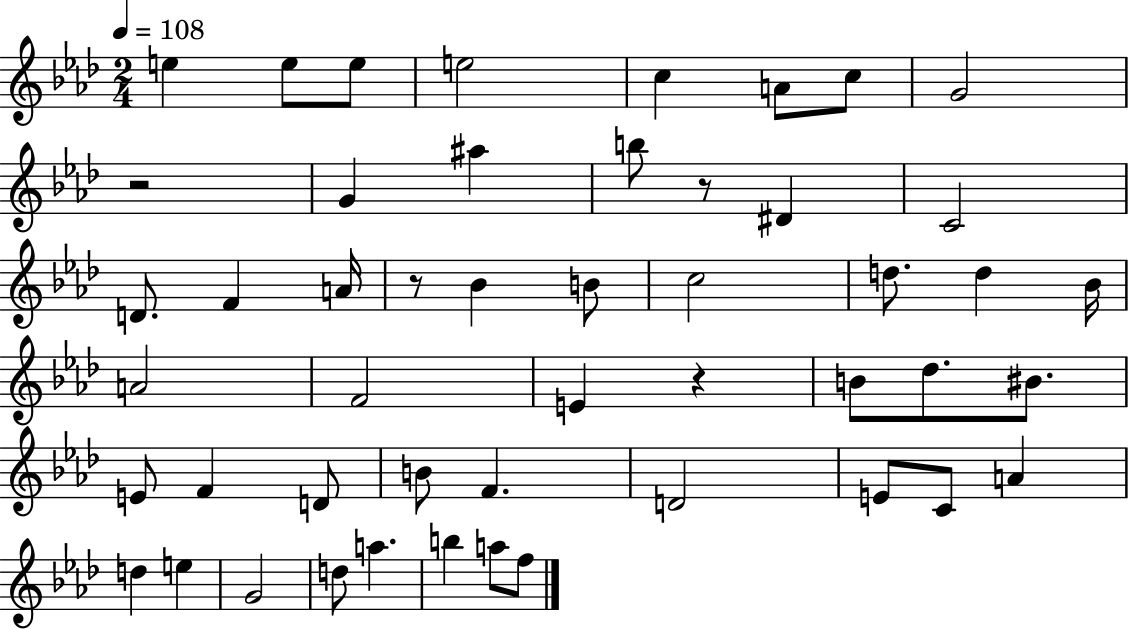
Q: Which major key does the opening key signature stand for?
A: Ab major